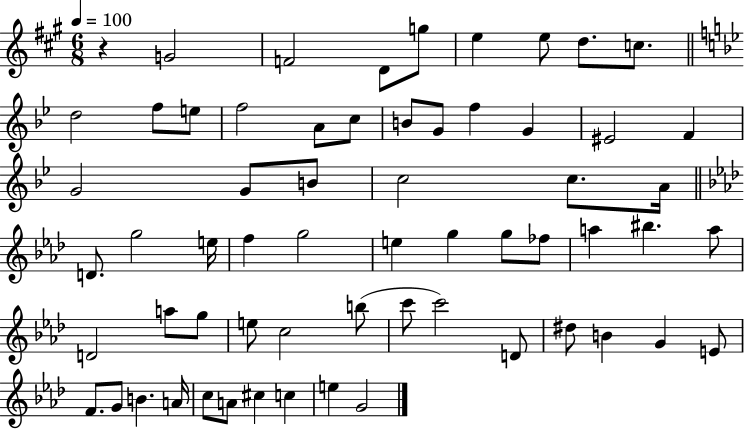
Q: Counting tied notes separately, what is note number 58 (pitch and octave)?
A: C#5